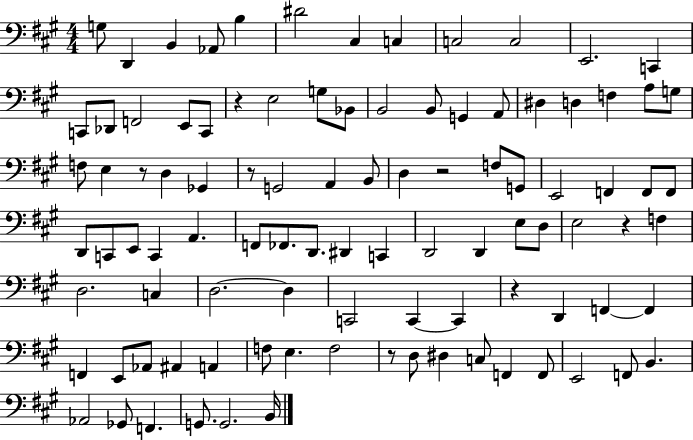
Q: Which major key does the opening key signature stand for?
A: A major